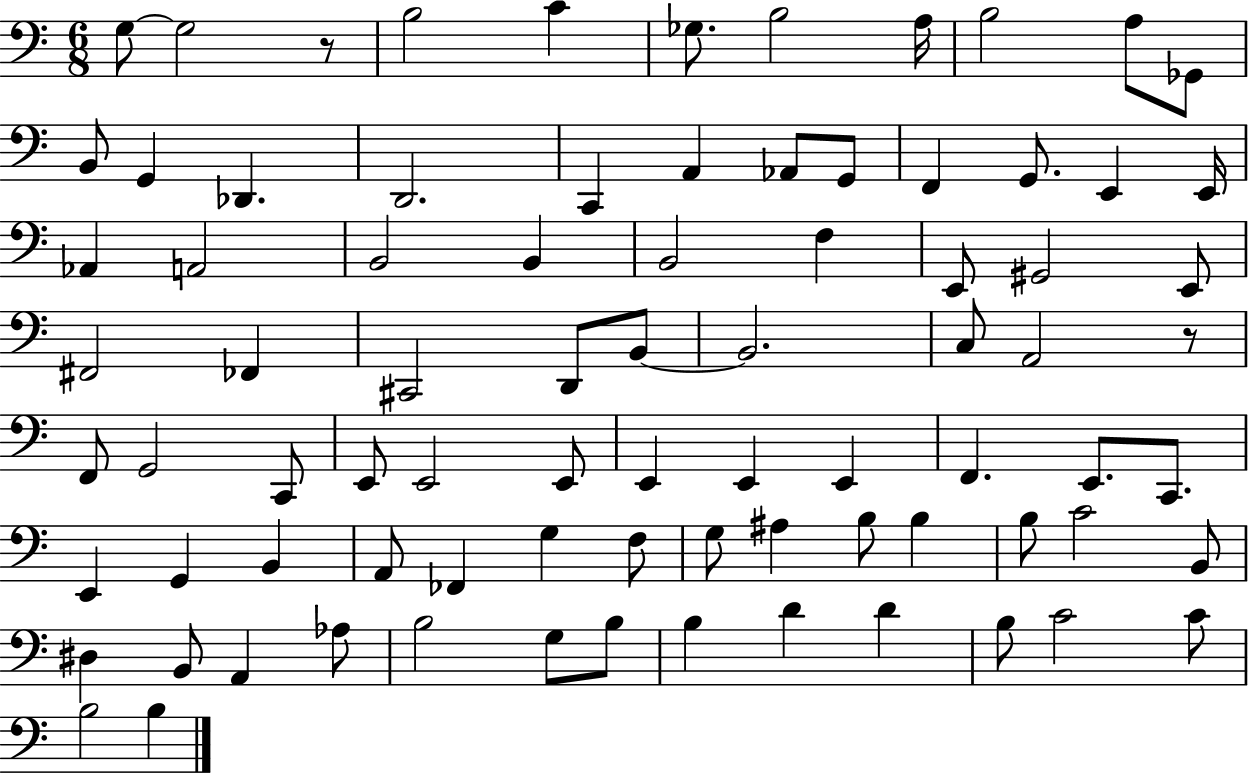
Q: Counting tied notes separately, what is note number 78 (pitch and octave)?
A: C4